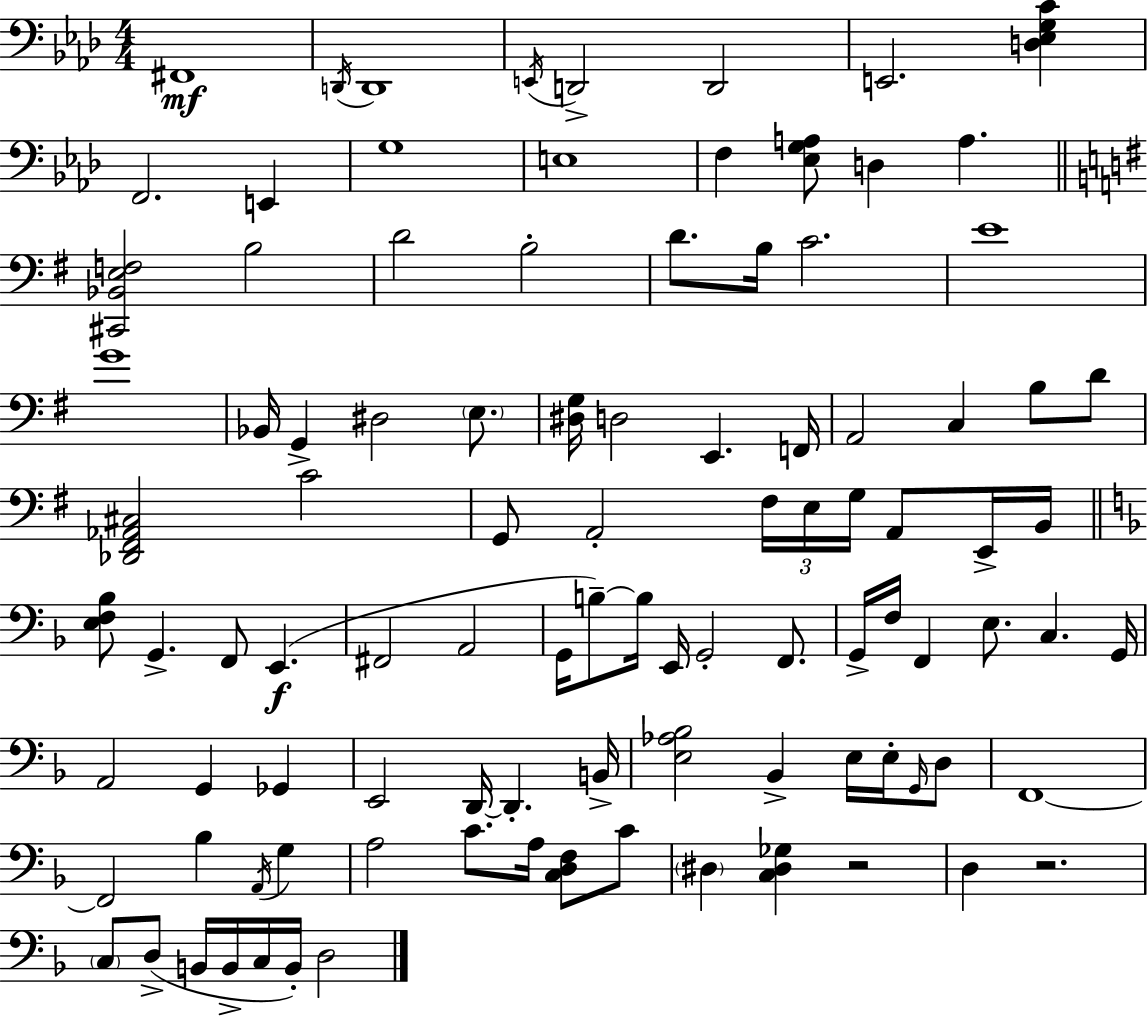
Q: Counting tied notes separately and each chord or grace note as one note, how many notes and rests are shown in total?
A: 100